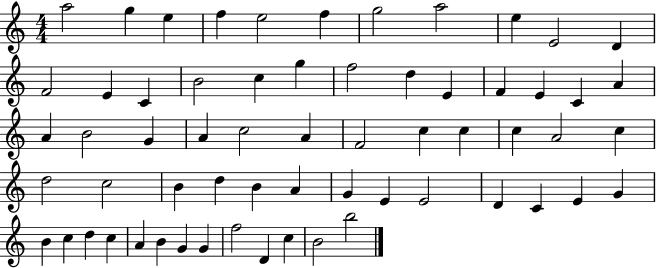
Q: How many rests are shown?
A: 0